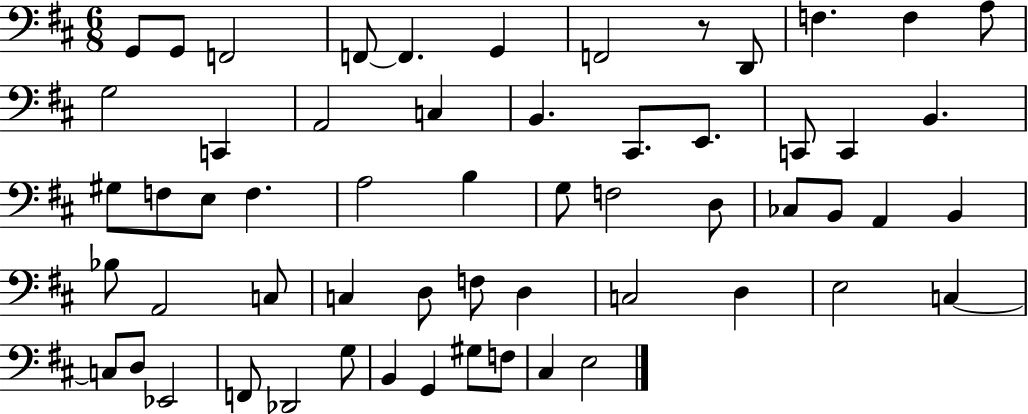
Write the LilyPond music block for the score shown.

{
  \clef bass
  \numericTimeSignature
  \time 6/8
  \key d \major
  g,8 g,8 f,2 | f,8~ f,4. g,4 | f,2 r8 d,8 | f4. f4 a8 | \break g2 c,4 | a,2 c4 | b,4. cis,8. e,8. | c,8 c,4 b,4. | \break gis8 f8 e8 f4. | a2 b4 | g8 f2 d8 | ces8 b,8 a,4 b,4 | \break bes8 a,2 c8 | c4 d8 f8 d4 | c2 d4 | e2 c4~ | \break c8 d8 ees,2 | f,8 des,2 g8 | b,4 g,4 gis8 f8 | cis4 e2 | \break \bar "|."
}